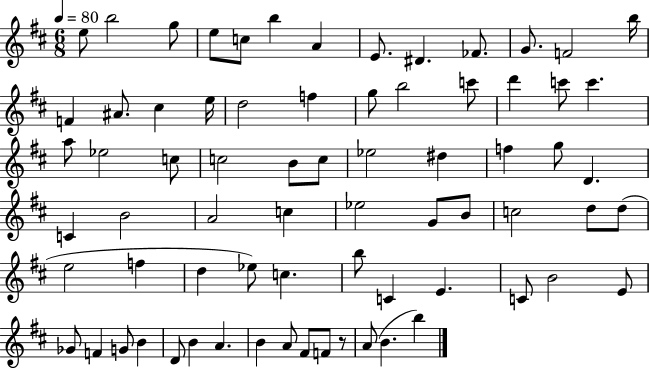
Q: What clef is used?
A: treble